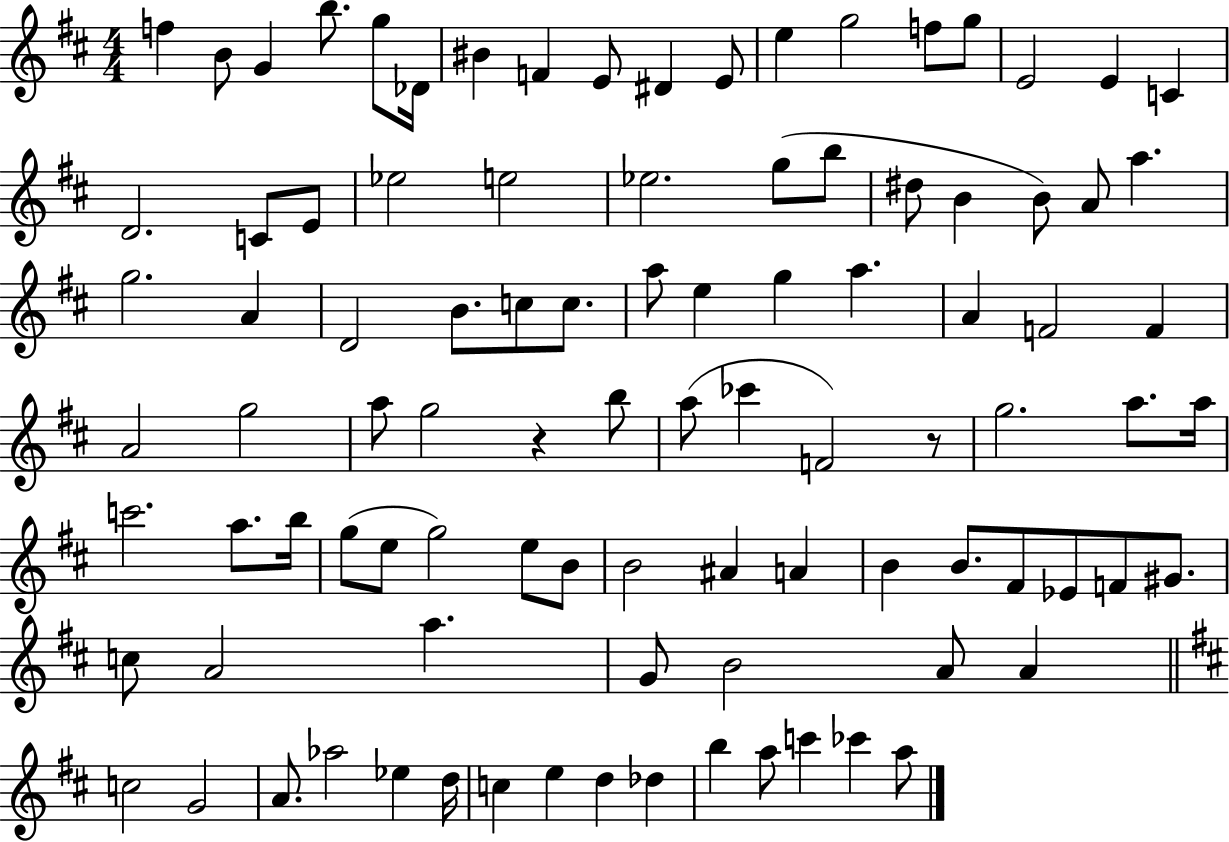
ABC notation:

X:1
T:
M:4/4
L:1/8
K:D
=f2 B G2 b3/2 g _D/2 | ^B2 =F2 E ^D2 E | e2 g4 =f g | E4 E2 =C2 |
D6 =C E | _e4 =e4 | _e6 (g b | ^d B2 B) A a3 |
g6 A2 | D4 B3/2 =c =c3/2 | a e2 g2 a3 | A2 =F4 =F2 |
A4 g4 | a g4 z2 b | (a _c'2 =F4) z | g6 a3/2 a/2 |
=c'6 a3/2 b/2 | (g e g4) e B | B4 ^A2 =A2 | B2 B3/2 F _E =F ^G3/2 |
=c A4 a3 | G B4 A A2 ||
K:D
=c4 G4 | A3/2 _a4 _e2 d/2 | =c2 e2 d2 _d2 | b2 a =c'2 _c'2 a |]